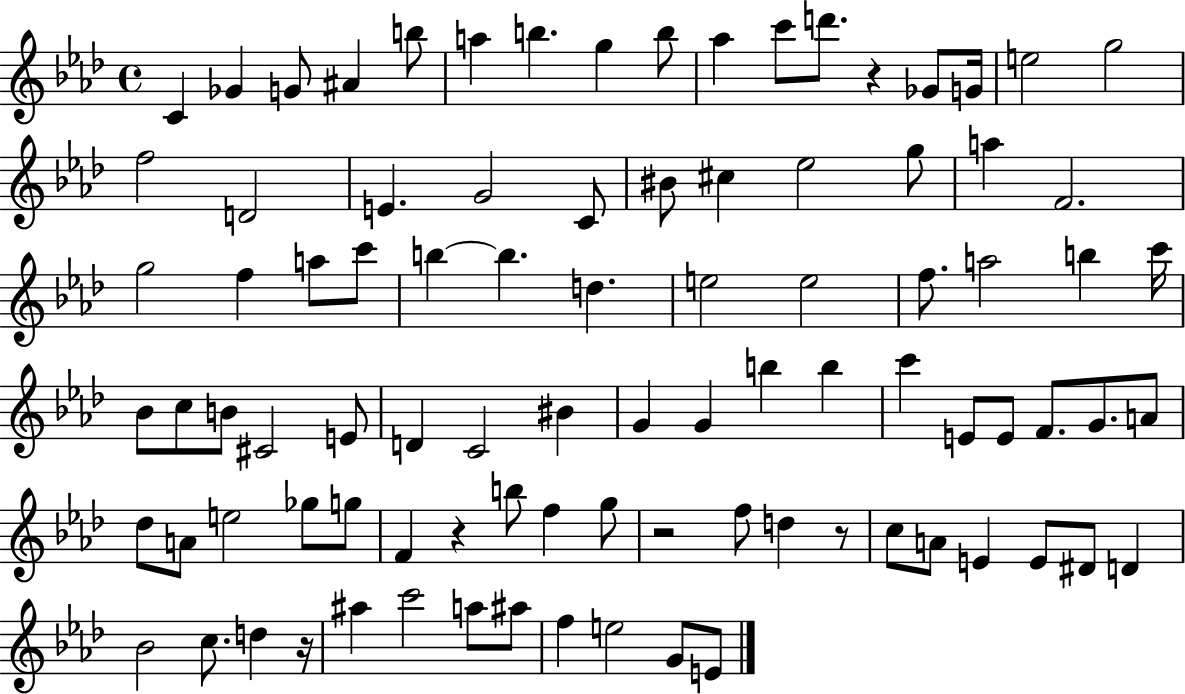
X:1
T:
M:C
L:1/8
K:Ab
C2 _G2 =G ^A2 =b | =a2 =b3 g2 =b | a2 c' =d'3/2 z2 _G =G/2 | =e4 g4 |
f4 =D4 | =E3 G4 C | ^B ^c2 e4 g | =a2 F6 |
g4 f2 =a c' | =b2- =b3 =d3 | =e4 =e4 | f3/2 =a4 =b2 c'/2 |
B c =B ^C4 =E | =D2 C4 ^B2 | G2 G2 =b2 =b2 | c'2 =E =E F3/2 G3/2 =A |
d =A =e4 _g =g | F2 z2 =b f2 g | z4 f =d2 z | c =A =E2 =E ^D =D2 |
B4 c3/2 =d2 z/2 | ^a2 c'4 =a ^a | f2 =e4 G =E |]